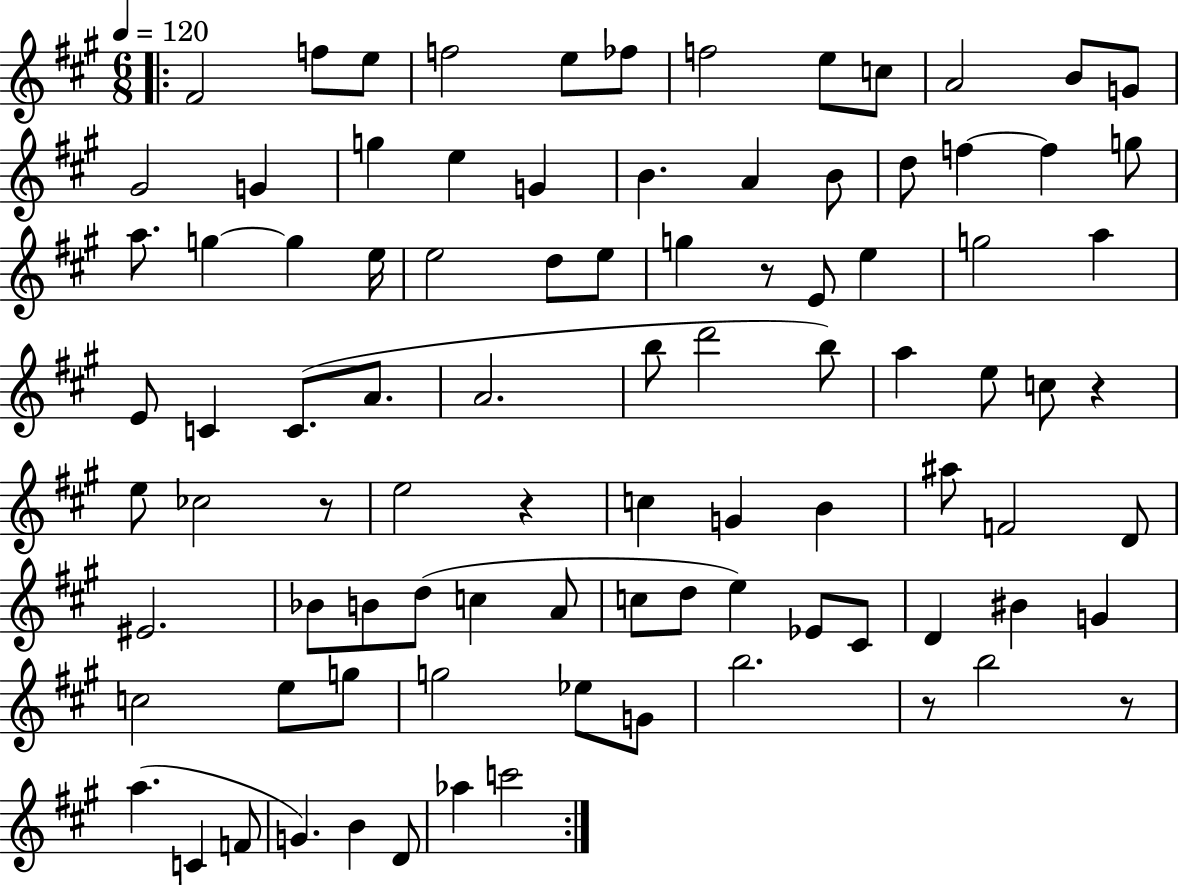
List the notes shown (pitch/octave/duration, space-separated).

F#4/h F5/e E5/e F5/h E5/e Fb5/e F5/h E5/e C5/e A4/h B4/e G4/e G#4/h G4/q G5/q E5/q G4/q B4/q. A4/q B4/e D5/e F5/q F5/q G5/e A5/e. G5/q G5/q E5/s E5/h D5/e E5/e G5/q R/e E4/e E5/q G5/h A5/q E4/e C4/q C4/e. A4/e. A4/h. B5/e D6/h B5/e A5/q E5/e C5/e R/q E5/e Cb5/h R/e E5/h R/q C5/q G4/q B4/q A#5/e F4/h D4/e E#4/h. Bb4/e B4/e D5/e C5/q A4/e C5/e D5/e E5/q Eb4/e C#4/e D4/q B#4/q G4/q C5/h E5/e G5/e G5/h Eb5/e G4/e B5/h. R/e B5/h R/e A5/q. C4/q F4/e G4/q. B4/q D4/e Ab5/q C6/h